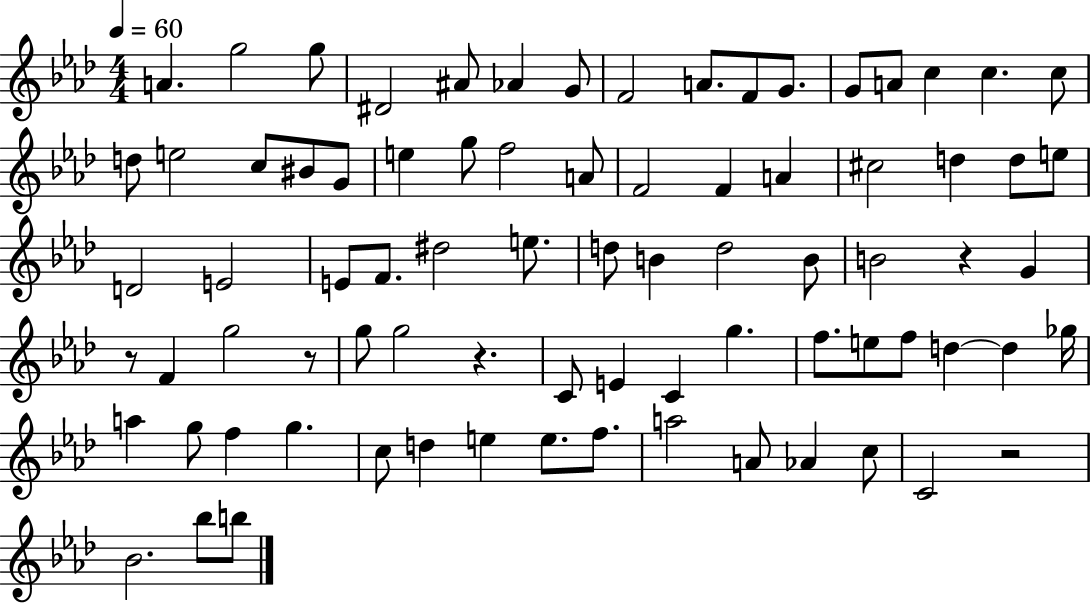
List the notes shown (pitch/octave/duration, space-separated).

A4/q. G5/h G5/e D#4/h A#4/e Ab4/q G4/e F4/h A4/e. F4/e G4/e. G4/e A4/e C5/q C5/q. C5/e D5/e E5/h C5/e B#4/e G4/e E5/q G5/e F5/h A4/e F4/h F4/q A4/q C#5/h D5/q D5/e E5/e D4/h E4/h E4/e F4/e. D#5/h E5/e. D5/e B4/q D5/h B4/e B4/h R/q G4/q R/e F4/q G5/h R/e G5/e G5/h R/q. C4/e E4/q C4/q G5/q. F5/e. E5/e F5/e D5/q D5/q Gb5/s A5/q G5/e F5/q G5/q. C5/e D5/q E5/q E5/e. F5/e. A5/h A4/e Ab4/q C5/e C4/h R/h Bb4/h. Bb5/e B5/e